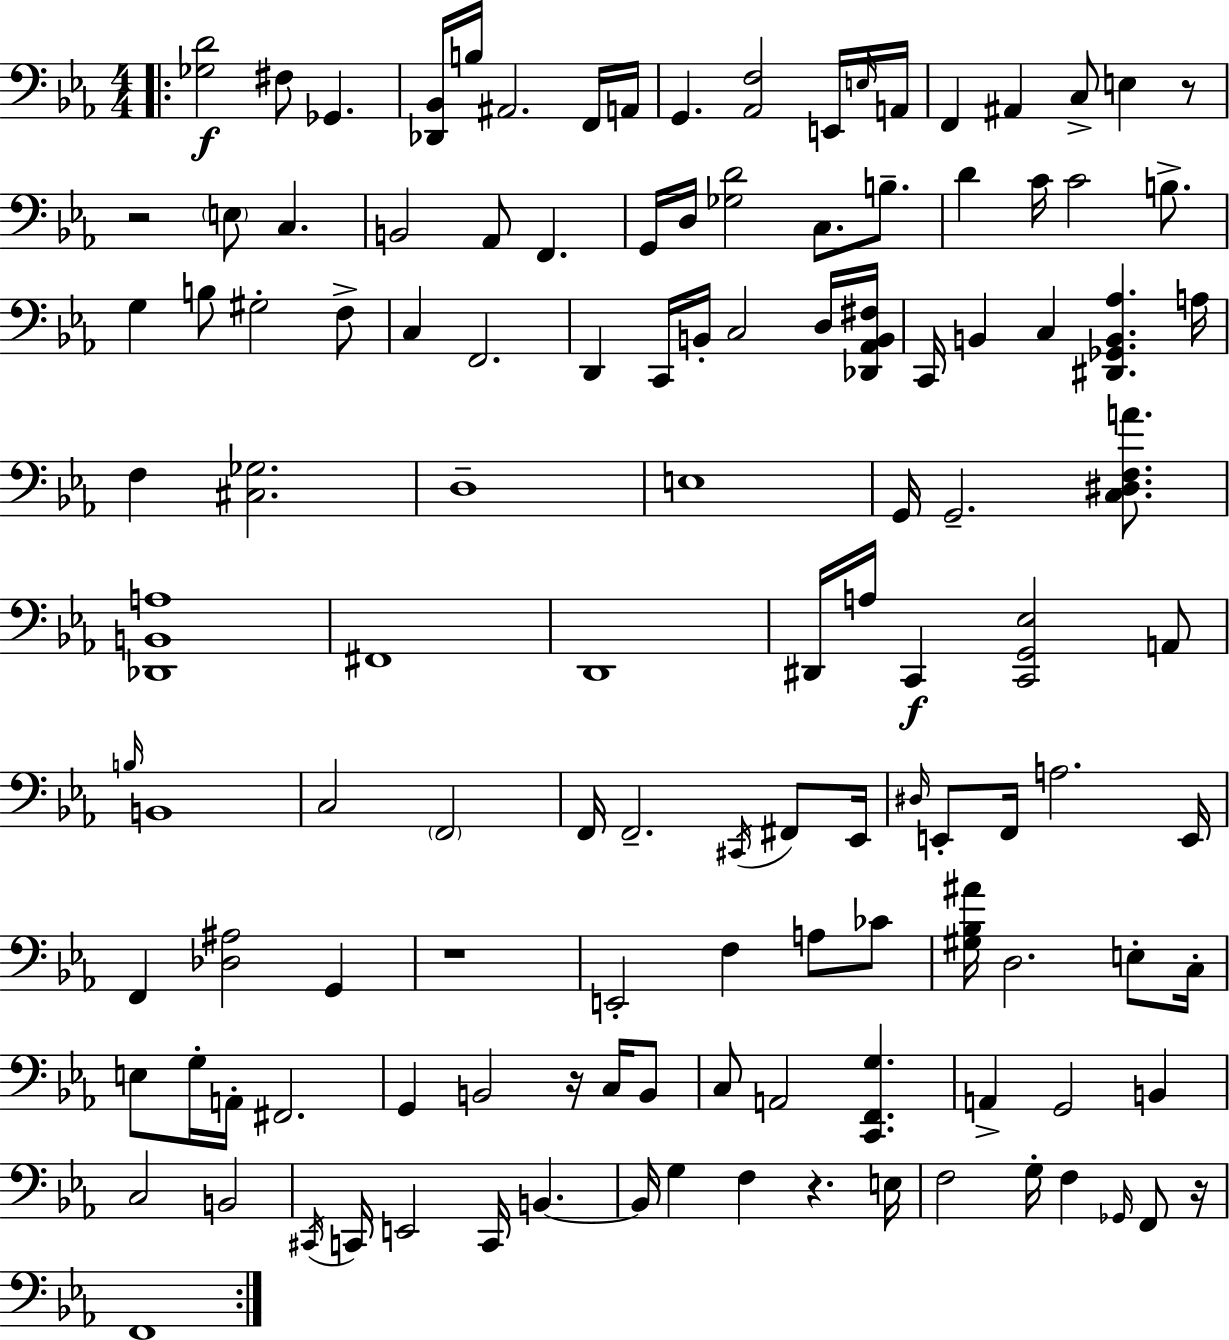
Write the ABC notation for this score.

X:1
T:
M:4/4
L:1/8
K:Cm clef=bass
|: !f![_G,D]4 ^F, _G,,3 | [_D,,B,,]/2 =B,/2 ^A,,6 F,,/2 =A,,/2 | G,,3 [A,,F,]4 =E,,/2 {=E,/2} =A,,/2 | F,,2 ^A,,2 !accent!C, =E,2 z |
z4 =E, C,3 | =B,,4 A,, F,,3 | G,,/2 D,/2 [_G,D]4 C,3/2 !tenuto!=B,3/2 | D2 C/2 C4 !accent!=B,3/2 |
G,2 =B, .^G,4 !accent!F, | C,2 F,,6 | D,,2 C,,/2 .=B,,/2 C,4 D,/2 [_D,,A,,=B,,^F,]/2 | C,,/2 =B,,2 C,2 [^D,,_G,,=B,,A,]3 =A,/2 |
F,2 [^C,_G,]6 | !tenuto!D,8 | =E,8 | G,,/2 !tenuto!G,,6 [C,^D,F,=A]3/2 |
[_D,,=B,,=A,]8 | ^F,,8 | D,,8 | ^D,,/2 =A,/2 !f!C,,2 [C,,G,,E,]4 =A,, |
{=B,/2} =B,,8 | C,4 F,,4 | F,,/2 !tenuto!F,,6 {/^C,,/2} ^F,, E,,/2 | {^D,/2} .=E,, F,,/2 =A,6 =E,,/2 |
F,,2 [_D,^A,]4 G,,2 | z8 | .=E,,4 F,2 =A, _C | [^G,B,^A]/2 D,6 .=E, .C,/2 |
=E, .G,/2 .=A,,/2 ^F,,6 | G,,2 =B,,4 z/2 C,/2 =B,, | C, =A,,4 [C,,F,,G,]3 | !accent!=A,,2 G,,4 =B,,2 |
C,4 =B,,4 | {/^C,,/2} =C,,/2 =E,,4 =C,,/2 =B,,3- | =B,,/2 G,2 F,2 z3 =E,/2 | F,4 .G,/2 F,2 {_G,,/2} F,, z/2 |
F,,8 :|